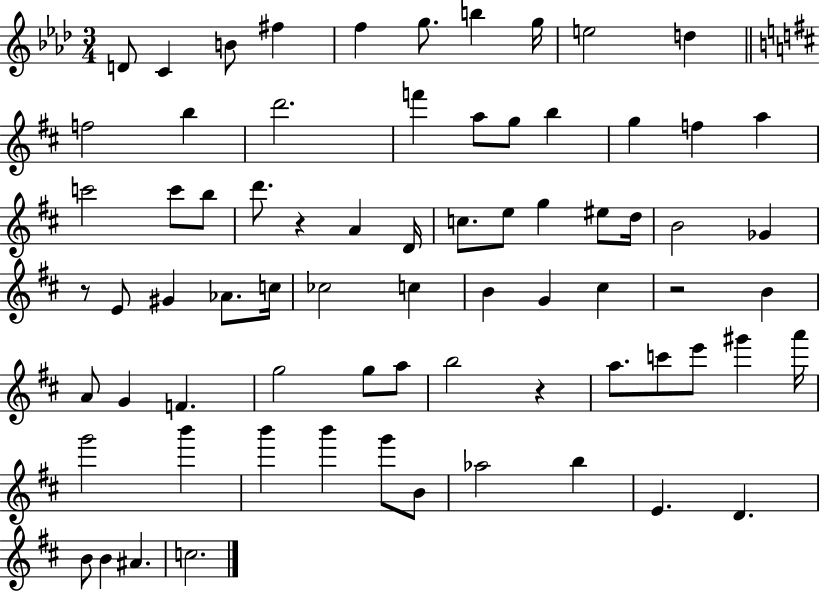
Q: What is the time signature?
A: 3/4